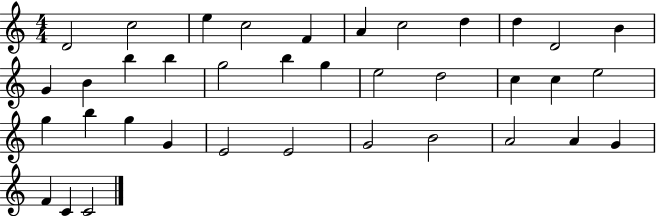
{
  \clef treble
  \numericTimeSignature
  \time 4/4
  \key c \major
  d'2 c''2 | e''4 c''2 f'4 | a'4 c''2 d''4 | d''4 d'2 b'4 | \break g'4 b'4 b''4 b''4 | g''2 b''4 g''4 | e''2 d''2 | c''4 c''4 e''2 | \break g''4 b''4 g''4 g'4 | e'2 e'2 | g'2 b'2 | a'2 a'4 g'4 | \break f'4 c'4 c'2 | \bar "|."
}